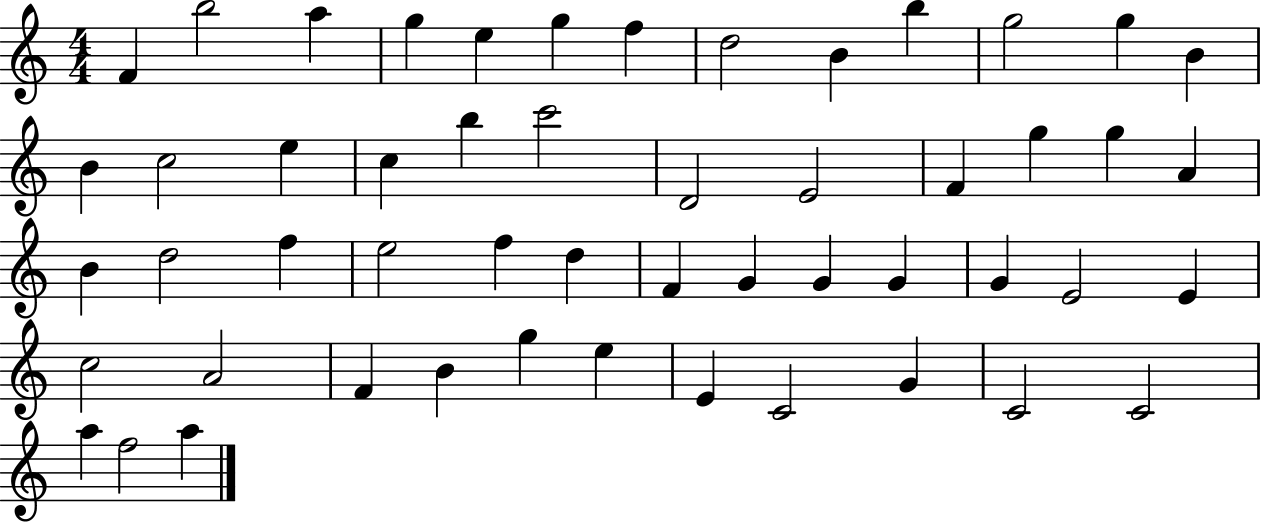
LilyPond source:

{
  \clef treble
  \numericTimeSignature
  \time 4/4
  \key c \major
  f'4 b''2 a''4 | g''4 e''4 g''4 f''4 | d''2 b'4 b''4 | g''2 g''4 b'4 | \break b'4 c''2 e''4 | c''4 b''4 c'''2 | d'2 e'2 | f'4 g''4 g''4 a'4 | \break b'4 d''2 f''4 | e''2 f''4 d''4 | f'4 g'4 g'4 g'4 | g'4 e'2 e'4 | \break c''2 a'2 | f'4 b'4 g''4 e''4 | e'4 c'2 g'4 | c'2 c'2 | \break a''4 f''2 a''4 | \bar "|."
}